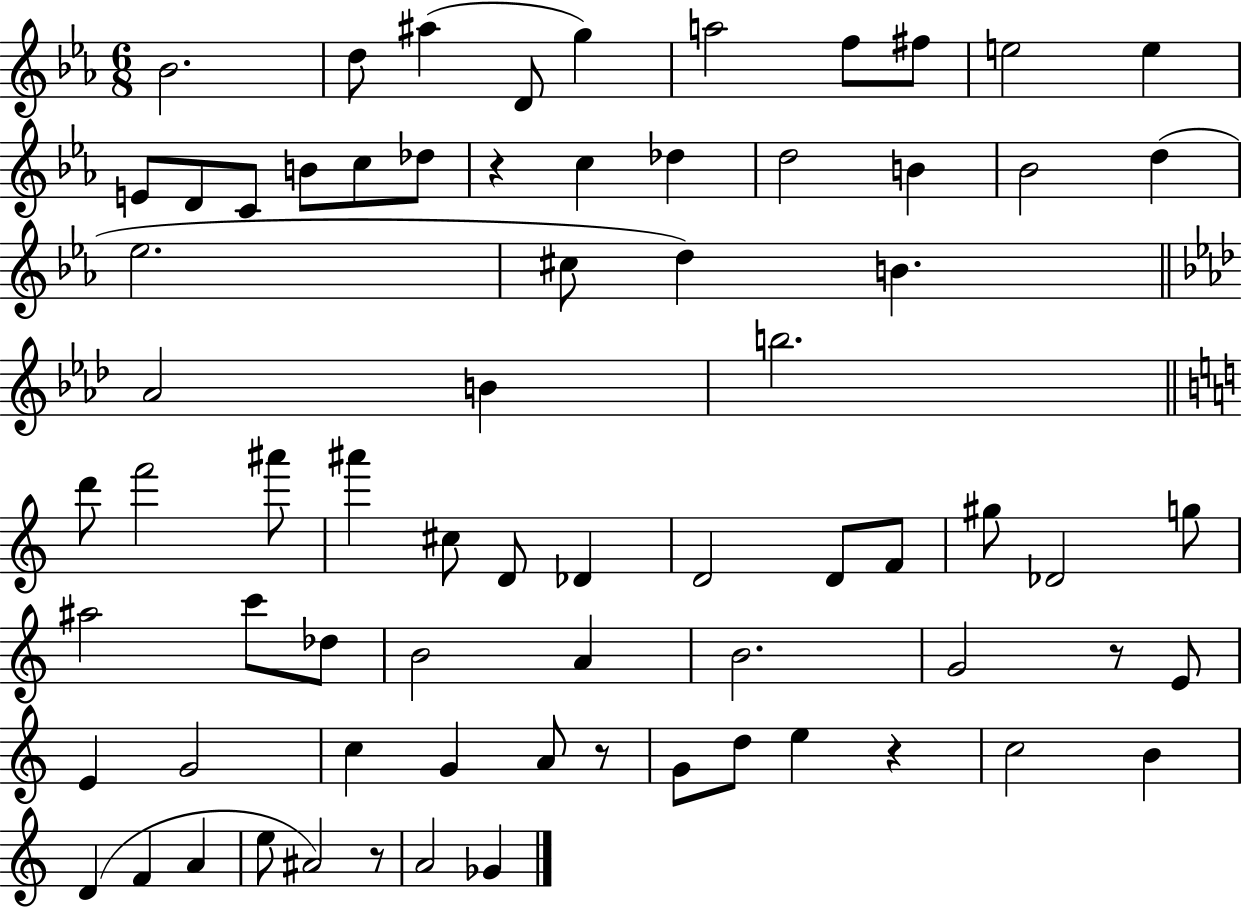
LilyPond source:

{
  \clef treble
  \numericTimeSignature
  \time 6/8
  \key ees \major
  bes'2. | d''8 ais''4( d'8 g''4) | a''2 f''8 fis''8 | e''2 e''4 | \break e'8 d'8 c'8 b'8 c''8 des''8 | r4 c''4 des''4 | d''2 b'4 | bes'2 d''4( | \break ees''2. | cis''8 d''4) b'4. | \bar "||" \break \key aes \major aes'2 b'4 | b''2. | \bar "||" \break \key a \minor d'''8 f'''2 ais'''8 | ais'''4 cis''8 d'8 des'4 | d'2 d'8 f'8 | gis''8 des'2 g''8 | \break ais''2 c'''8 des''8 | b'2 a'4 | b'2. | g'2 r8 e'8 | \break e'4 g'2 | c''4 g'4 a'8 r8 | g'8 d''8 e''4 r4 | c''2 b'4 | \break d'4( f'4 a'4 | e''8 ais'2) r8 | a'2 ges'4 | \bar "|."
}